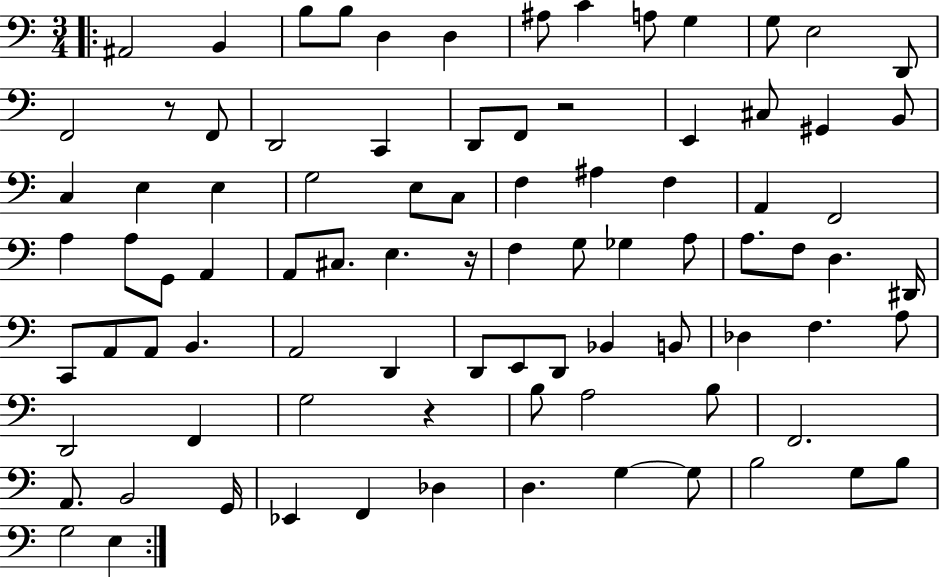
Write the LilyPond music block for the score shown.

{
  \clef bass
  \numericTimeSignature
  \time 3/4
  \key c \major
  \repeat volta 2 { \bar ".|:" ais,2 b,4 | b8 b8 d4 d4 | ais8 c'4 a8 g4 | g8 e2 d,8 | \break f,2 r8 f,8 | d,2 c,4 | d,8 f,8 r2 | e,4 cis8 gis,4 b,8 | \break c4 e4 e4 | g2 e8 c8 | f4 ais4 f4 | a,4 f,2 | \break a4 a8 g,8 a,4 | a,8 cis8. e4. r16 | f4 g8 ges4 a8 | a8. f8 d4. dis,16 | \break c,8 a,8 a,8 b,4. | a,2 d,4 | d,8 e,8 d,8 bes,4 b,8 | des4 f4. a8 | \break d,2 f,4 | g2 r4 | b8 a2 b8 | f,2. | \break a,8. b,2 g,16 | ees,4 f,4 des4 | d4. g4~ g8 | b2 g8 b8 | \break g2 e4 | }
}